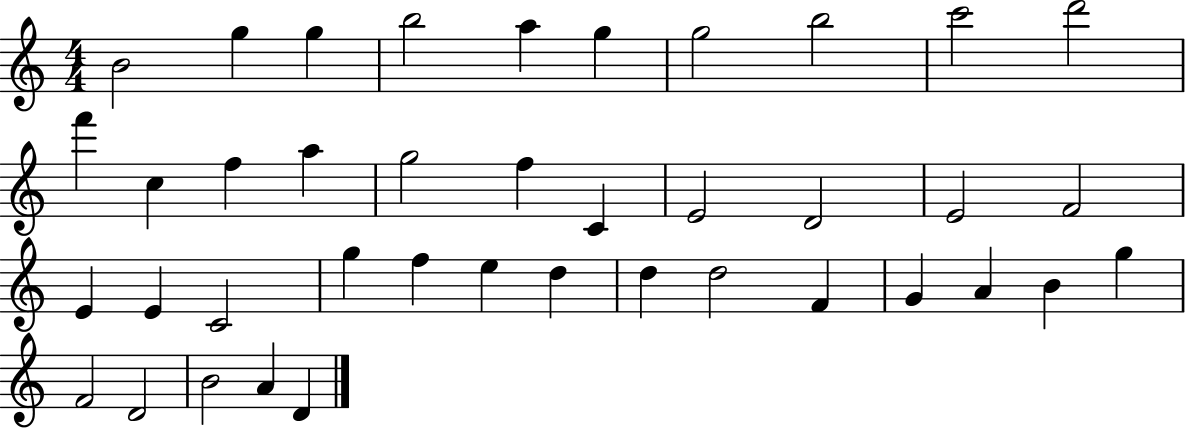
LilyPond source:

{
  \clef treble
  \numericTimeSignature
  \time 4/4
  \key c \major
  b'2 g''4 g''4 | b''2 a''4 g''4 | g''2 b''2 | c'''2 d'''2 | \break f'''4 c''4 f''4 a''4 | g''2 f''4 c'4 | e'2 d'2 | e'2 f'2 | \break e'4 e'4 c'2 | g''4 f''4 e''4 d''4 | d''4 d''2 f'4 | g'4 a'4 b'4 g''4 | \break f'2 d'2 | b'2 a'4 d'4 | \bar "|."
}